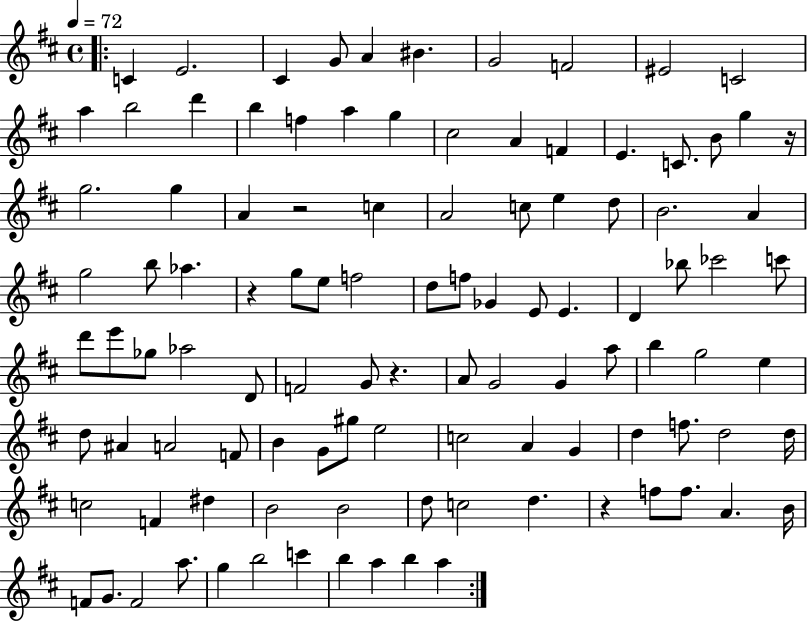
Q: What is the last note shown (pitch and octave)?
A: A5